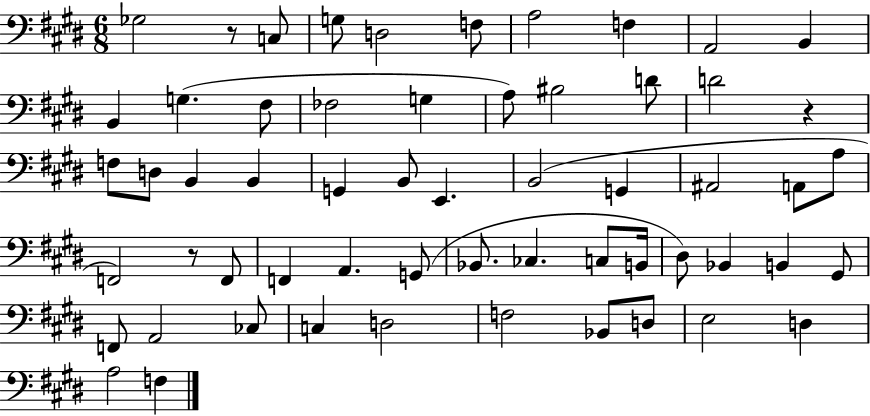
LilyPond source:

{
  \clef bass
  \numericTimeSignature
  \time 6/8
  \key e \major
  ges2 r8 c8 | g8 d2 f8 | a2 f4 | a,2 b,4 | \break b,4 g4.( fis8 | fes2 g4 | a8) bis2 d'8 | d'2 r4 | \break f8 d8 b,4 b,4 | g,4 b,8 e,4. | b,2( g,4 | ais,2 a,8 a8 | \break f,2) r8 f,8 | f,4 a,4. g,8( | bes,8. ces4. c8 b,16 | dis8) bes,4 b,4 gis,8 | \break f,8 a,2 ces8 | c4 d2 | f2 bes,8 d8 | e2 d4 | \break a2 f4 | \bar "|."
}